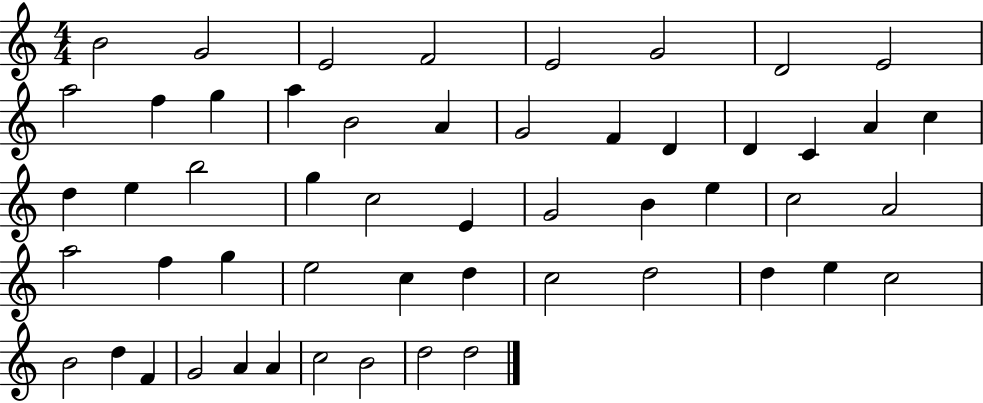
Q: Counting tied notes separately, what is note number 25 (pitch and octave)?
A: G5